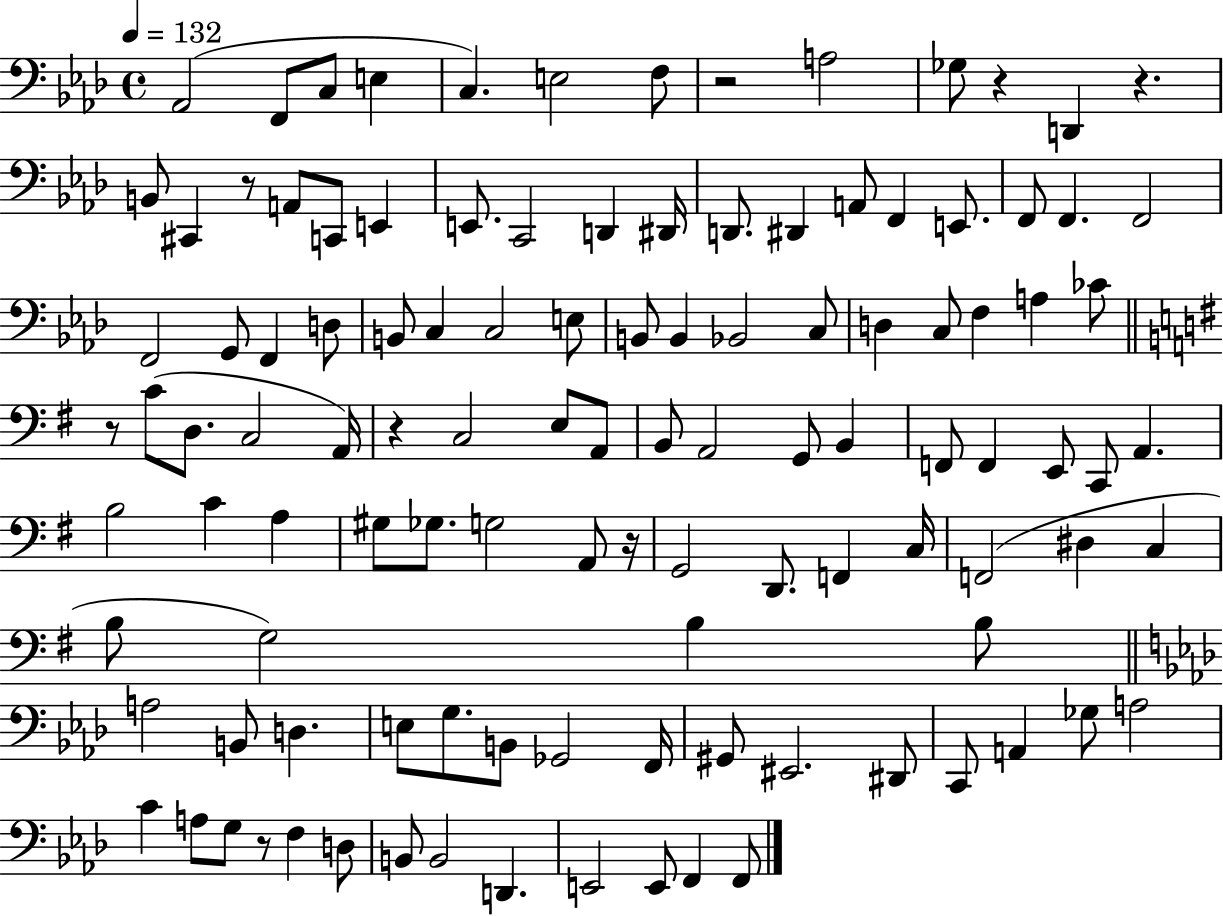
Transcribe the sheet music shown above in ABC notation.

X:1
T:
M:C
L:1/8
Q:1/4=132
K:Ab clef=bass
(A,,4 F,, C, =E,2 | C,3) =E,4 F, | z4 =A,4 | _G, z2 =D,,2 z3 |
=B,, ^C,,2 z =A,, =C,, =E,,2 | =E,,3/2 C,,4 =D,,2 ^D,,/2 | =D,,3/2 ^D,,2 =A,, F,,2 =E,,3/2 | F,, F,,3 F,,4 |
F,,4 G,, F,,2 =D, | =B,, C,2 C,4 =E, | =B,, =B,,2 _B,,4 C, | =D,2 C, F,2 =A,2 _C ||
K:G clef=bass
z (C D,3/2 C,4 A,,/2) | z2 C,4 E, A,, | B,, A,,4 G,, B,,2 | =F,, =F,,2 E,, C,, A,,3 |
B,4 C2 A,2 | ^G, _G,3/2 =G,4 A,, z/2 | G,,4 D,,3/2 =F,,2 C,/2 | (=F,,4 ^D,2 C,2 |
B, G,4) B,2 B, ||
K:Fm clef=bass
=A,4 =B,, =D,3 | =E, G,3/2 =B,, _G,,4 F,,/2 | ^G,, ^E,,6 ^D,, | C,, =A,,2 _G, =A,4 |
C2 =A, G, z F,2 =D, | =B,, =B,,4 =D,,3 | =E,,4 =E,, F,,2 F,, |]